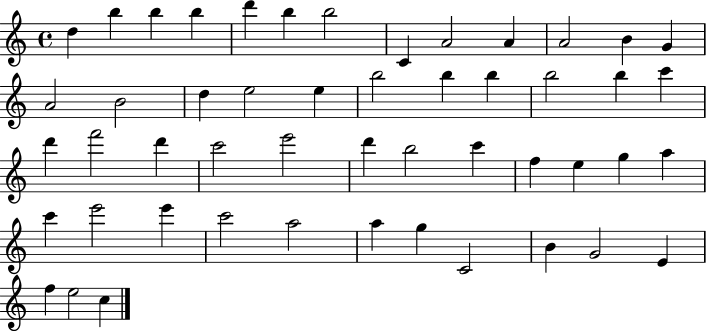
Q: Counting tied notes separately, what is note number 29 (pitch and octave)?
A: E6